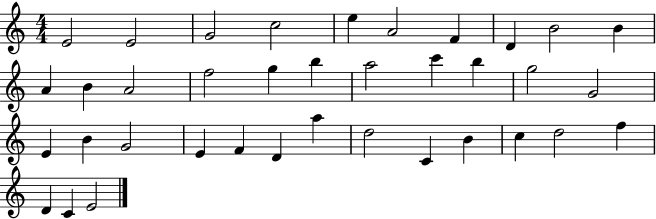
X:1
T:
M:4/4
L:1/8
K:C
E4 E4 | G4 c4 | e2 A4 F2 | D2 B4 B2 |
A2 B2 A4 | f4 g2 b2 | a4 c'2 b2 | g4 G4 |
E2 B2 G4 | E2 F2 D2 a2 | d4 C2 B2 | c2 d4 f2 |
D2 C2 E4 |]